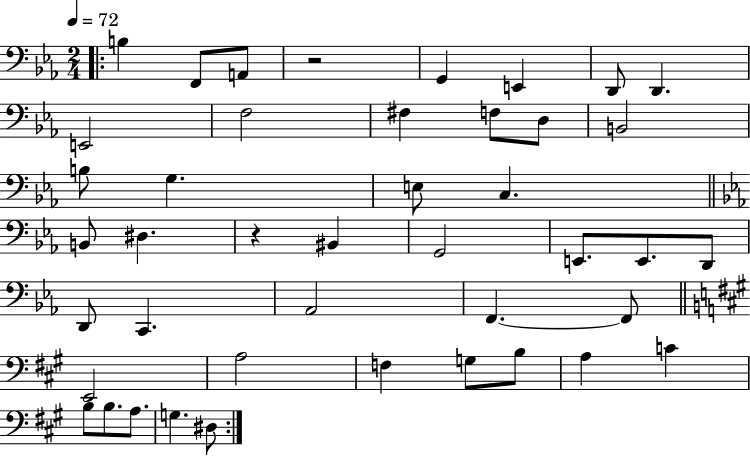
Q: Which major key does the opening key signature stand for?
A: Eb major